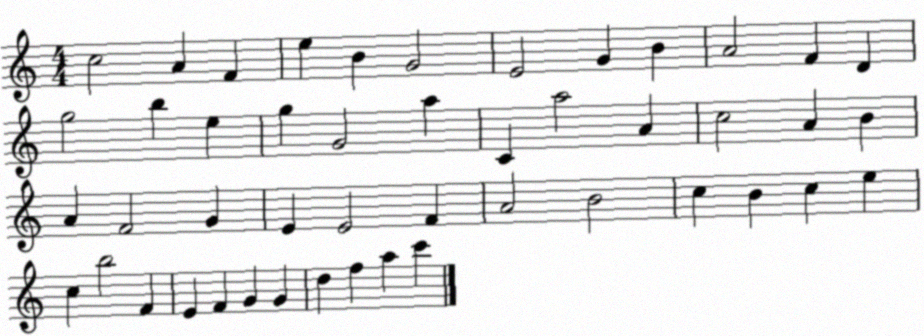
X:1
T:
M:4/4
L:1/8
K:C
c4 A2 F2 | e2 B2 G4 | E4 G2 B2 | A4 F2 D2 |
g4 b2 e2 | g2 G4 a2 | C2 a4 A2 | c4 A2 B2 |
A2 F4 G2 | E2 E4 F2 | A4 B4 | c2 B2 c2 e2 |
c2 b4 F2 | E2 F2 G2 G2 | d2 f2 a2 c'2 |]